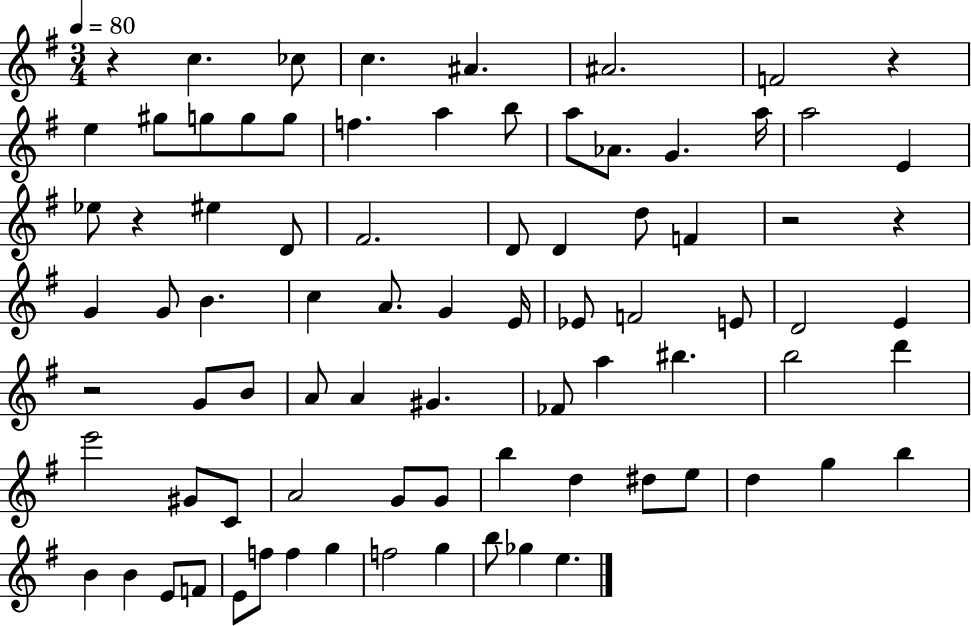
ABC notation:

X:1
T:
M:3/4
L:1/8
Q:1/4=80
K:G
z2 c3 _c | c3 ^A3 | ^A6 | =F4 z2 |
e2 ^g =g =g =g | =f3 a2 b | a _A3/2 G3 =a/2 | a4 E2 |
_e z2 ^e2 D | F6 | D D2 d =F2 | z4 z2 |
G2 G B3 | c2 A3/2 G2 E/2 | _E =F4 =E | D4 E2 |
z4 G B | A A2 ^G3 | _F a2 ^b3 | b4 d'2 |
e'4 ^G C | A4 G G | b2 d2 ^d e | d2 g2 b2 |
B2 B2 E =F | E =f =f2 g2 | =f4 g2 | b _g2 e3 |]